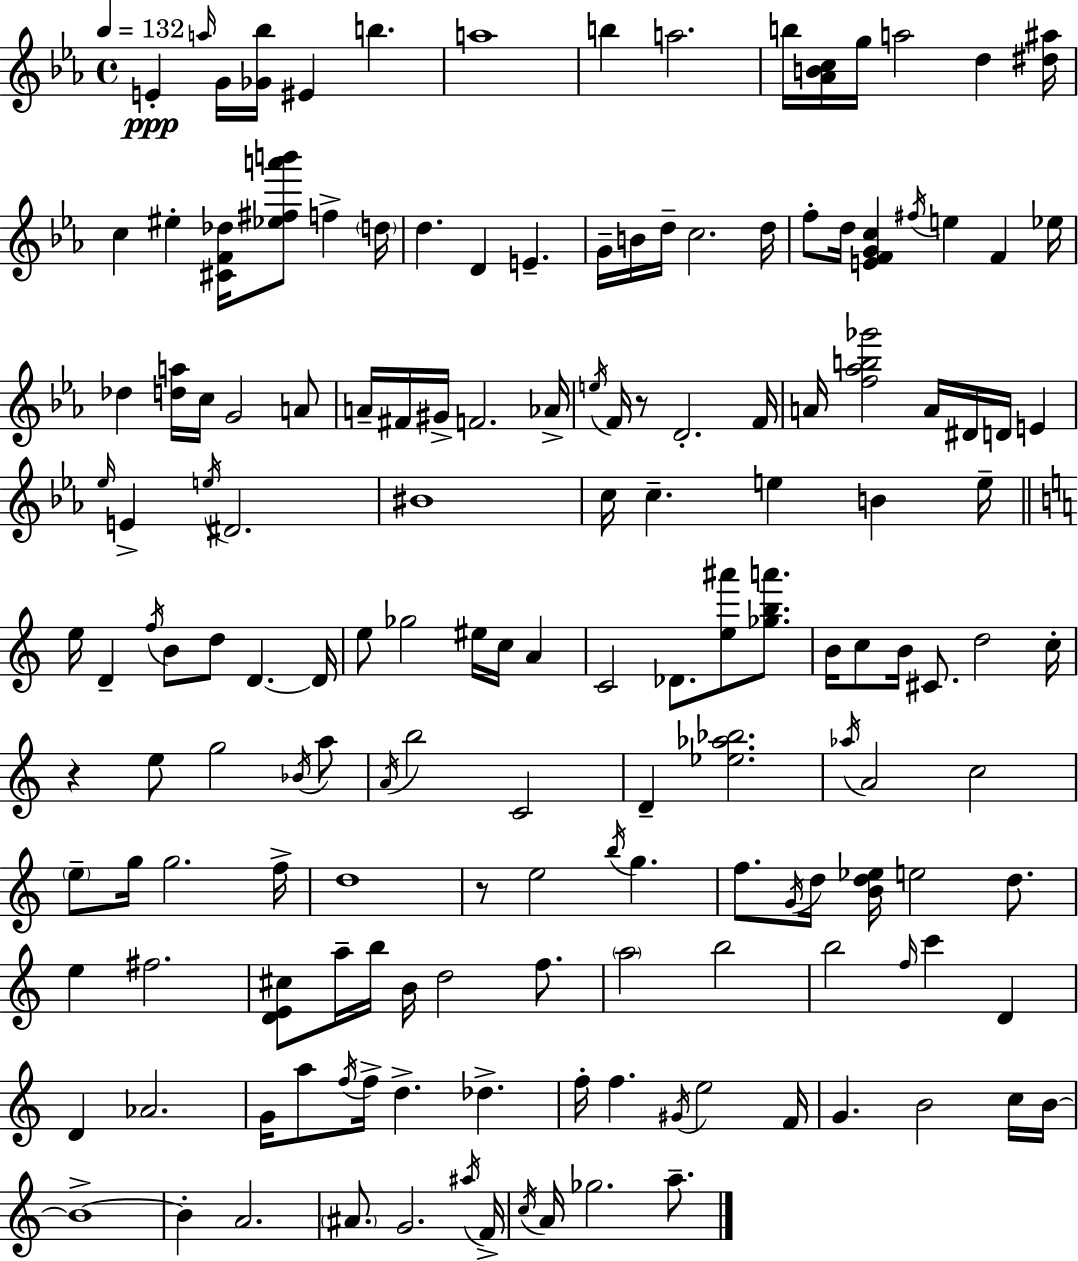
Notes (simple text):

E4/q {A5/s} G4/s [Gb4,Bb5]/s E#4/q B5/q. A5/w B5/q A5/h. B5/s [Ab4,B4,C5]/s G5/s A5/h D5/q [D#5,A#5]/s C5/q E#5/q [C#4,F4,Db5]/s [Eb5,F#5,A6,B6]/e F5/q D5/s D5/q. D4/q E4/q. G4/s B4/s D5/s C5/h. D5/s F5/e D5/s [E4,F4,G4,C5]/q {F#5/s} E5/q F4/q Eb5/s Db5/q [D5,A5]/s C5/s G4/h A4/e A4/s F#4/s G#4/s F4/h. Ab4/s {E5/s} F4/s R/e D4/h. F4/s A4/s [F5,Ab5,B5,Gb6]/h A4/s D#4/s D4/s E4/q {Eb5/s} E4/q {E5/s} D#4/h. B#4/w C5/s C5/q. E5/q B4/q E5/s E5/s D4/q {F5/s} B4/e D5/e D4/q. D4/s E5/e Gb5/h E#5/s C5/s A4/q C4/h Db4/e. [E5,A#6]/e [Gb5,B5,A6]/e. B4/s C5/e B4/s C#4/e. D5/h C5/s R/q E5/e G5/h {Bb4/s} A5/e {A4/s} B5/h C4/h D4/q [Eb5,Ab5,Bb5]/h. {Ab5/s} A4/h C5/h E5/e G5/s G5/h. F5/s D5/w R/e E5/h {B5/s} G5/q. F5/e. {G4/s} D5/s [B4,D5,Eb5]/s E5/h D5/e. E5/q F#5/h. [D4,E4,C#5]/e A5/s B5/s B4/s D5/h F5/e. A5/h B5/h B5/h {F5/s} C6/q D4/q D4/q Ab4/h. G4/s A5/e {F5/s} F5/s D5/q. Db5/q. F5/s F5/q. {G#4/s} E5/h F4/s G4/q. B4/h C5/s B4/s B4/w B4/q A4/h. A#4/e. G4/h. {A#5/s} F4/s {C5/s} A4/s Gb5/h. A5/e.